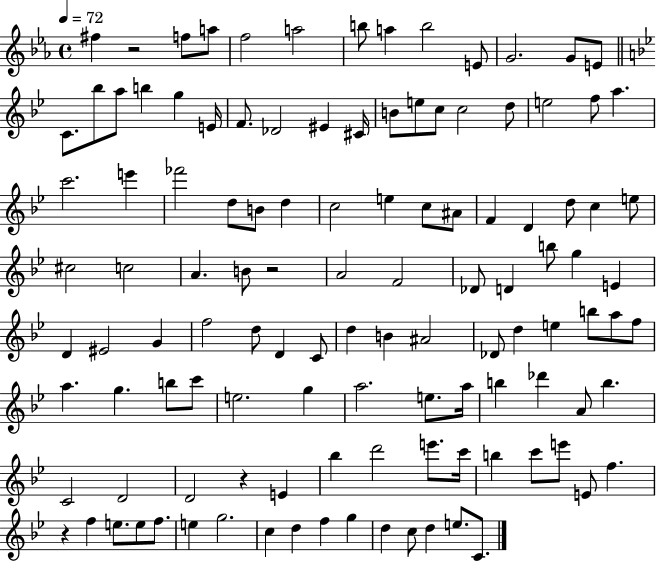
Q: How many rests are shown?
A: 4